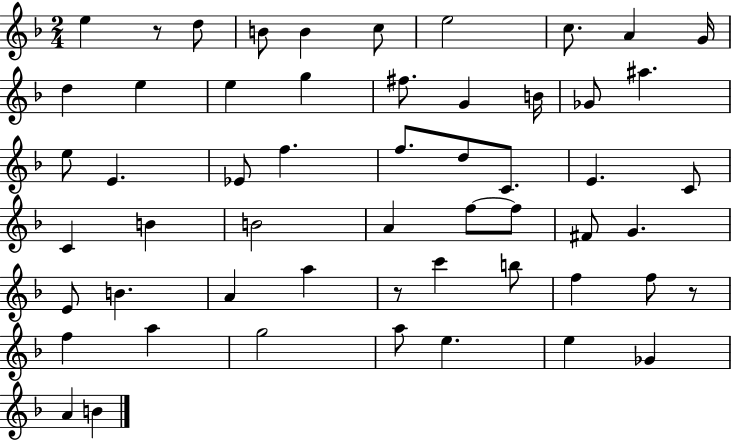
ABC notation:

X:1
T:
M:2/4
L:1/8
K:F
e2 z d | =B =B2 c | e4 | c3/2 A2 G/2 |
d2 e2 | e2 g2 | ^f3/2 G2 =B/2 | _G ^a3 |
e E3 | _E f3 | f3/2 d C3/2 | E3 C |
C2 =B2 | =B4 | A2 f- f | ^F G3 |
E =B3 | A2 a2 | z c'2 =b | f2 f z |
f2 a2 | g4 | a e3 | e2 _G2 |
A2 =B2 |]